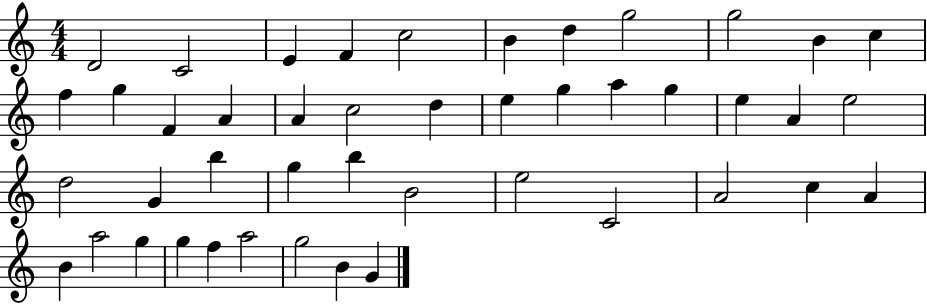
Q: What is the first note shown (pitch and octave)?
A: D4